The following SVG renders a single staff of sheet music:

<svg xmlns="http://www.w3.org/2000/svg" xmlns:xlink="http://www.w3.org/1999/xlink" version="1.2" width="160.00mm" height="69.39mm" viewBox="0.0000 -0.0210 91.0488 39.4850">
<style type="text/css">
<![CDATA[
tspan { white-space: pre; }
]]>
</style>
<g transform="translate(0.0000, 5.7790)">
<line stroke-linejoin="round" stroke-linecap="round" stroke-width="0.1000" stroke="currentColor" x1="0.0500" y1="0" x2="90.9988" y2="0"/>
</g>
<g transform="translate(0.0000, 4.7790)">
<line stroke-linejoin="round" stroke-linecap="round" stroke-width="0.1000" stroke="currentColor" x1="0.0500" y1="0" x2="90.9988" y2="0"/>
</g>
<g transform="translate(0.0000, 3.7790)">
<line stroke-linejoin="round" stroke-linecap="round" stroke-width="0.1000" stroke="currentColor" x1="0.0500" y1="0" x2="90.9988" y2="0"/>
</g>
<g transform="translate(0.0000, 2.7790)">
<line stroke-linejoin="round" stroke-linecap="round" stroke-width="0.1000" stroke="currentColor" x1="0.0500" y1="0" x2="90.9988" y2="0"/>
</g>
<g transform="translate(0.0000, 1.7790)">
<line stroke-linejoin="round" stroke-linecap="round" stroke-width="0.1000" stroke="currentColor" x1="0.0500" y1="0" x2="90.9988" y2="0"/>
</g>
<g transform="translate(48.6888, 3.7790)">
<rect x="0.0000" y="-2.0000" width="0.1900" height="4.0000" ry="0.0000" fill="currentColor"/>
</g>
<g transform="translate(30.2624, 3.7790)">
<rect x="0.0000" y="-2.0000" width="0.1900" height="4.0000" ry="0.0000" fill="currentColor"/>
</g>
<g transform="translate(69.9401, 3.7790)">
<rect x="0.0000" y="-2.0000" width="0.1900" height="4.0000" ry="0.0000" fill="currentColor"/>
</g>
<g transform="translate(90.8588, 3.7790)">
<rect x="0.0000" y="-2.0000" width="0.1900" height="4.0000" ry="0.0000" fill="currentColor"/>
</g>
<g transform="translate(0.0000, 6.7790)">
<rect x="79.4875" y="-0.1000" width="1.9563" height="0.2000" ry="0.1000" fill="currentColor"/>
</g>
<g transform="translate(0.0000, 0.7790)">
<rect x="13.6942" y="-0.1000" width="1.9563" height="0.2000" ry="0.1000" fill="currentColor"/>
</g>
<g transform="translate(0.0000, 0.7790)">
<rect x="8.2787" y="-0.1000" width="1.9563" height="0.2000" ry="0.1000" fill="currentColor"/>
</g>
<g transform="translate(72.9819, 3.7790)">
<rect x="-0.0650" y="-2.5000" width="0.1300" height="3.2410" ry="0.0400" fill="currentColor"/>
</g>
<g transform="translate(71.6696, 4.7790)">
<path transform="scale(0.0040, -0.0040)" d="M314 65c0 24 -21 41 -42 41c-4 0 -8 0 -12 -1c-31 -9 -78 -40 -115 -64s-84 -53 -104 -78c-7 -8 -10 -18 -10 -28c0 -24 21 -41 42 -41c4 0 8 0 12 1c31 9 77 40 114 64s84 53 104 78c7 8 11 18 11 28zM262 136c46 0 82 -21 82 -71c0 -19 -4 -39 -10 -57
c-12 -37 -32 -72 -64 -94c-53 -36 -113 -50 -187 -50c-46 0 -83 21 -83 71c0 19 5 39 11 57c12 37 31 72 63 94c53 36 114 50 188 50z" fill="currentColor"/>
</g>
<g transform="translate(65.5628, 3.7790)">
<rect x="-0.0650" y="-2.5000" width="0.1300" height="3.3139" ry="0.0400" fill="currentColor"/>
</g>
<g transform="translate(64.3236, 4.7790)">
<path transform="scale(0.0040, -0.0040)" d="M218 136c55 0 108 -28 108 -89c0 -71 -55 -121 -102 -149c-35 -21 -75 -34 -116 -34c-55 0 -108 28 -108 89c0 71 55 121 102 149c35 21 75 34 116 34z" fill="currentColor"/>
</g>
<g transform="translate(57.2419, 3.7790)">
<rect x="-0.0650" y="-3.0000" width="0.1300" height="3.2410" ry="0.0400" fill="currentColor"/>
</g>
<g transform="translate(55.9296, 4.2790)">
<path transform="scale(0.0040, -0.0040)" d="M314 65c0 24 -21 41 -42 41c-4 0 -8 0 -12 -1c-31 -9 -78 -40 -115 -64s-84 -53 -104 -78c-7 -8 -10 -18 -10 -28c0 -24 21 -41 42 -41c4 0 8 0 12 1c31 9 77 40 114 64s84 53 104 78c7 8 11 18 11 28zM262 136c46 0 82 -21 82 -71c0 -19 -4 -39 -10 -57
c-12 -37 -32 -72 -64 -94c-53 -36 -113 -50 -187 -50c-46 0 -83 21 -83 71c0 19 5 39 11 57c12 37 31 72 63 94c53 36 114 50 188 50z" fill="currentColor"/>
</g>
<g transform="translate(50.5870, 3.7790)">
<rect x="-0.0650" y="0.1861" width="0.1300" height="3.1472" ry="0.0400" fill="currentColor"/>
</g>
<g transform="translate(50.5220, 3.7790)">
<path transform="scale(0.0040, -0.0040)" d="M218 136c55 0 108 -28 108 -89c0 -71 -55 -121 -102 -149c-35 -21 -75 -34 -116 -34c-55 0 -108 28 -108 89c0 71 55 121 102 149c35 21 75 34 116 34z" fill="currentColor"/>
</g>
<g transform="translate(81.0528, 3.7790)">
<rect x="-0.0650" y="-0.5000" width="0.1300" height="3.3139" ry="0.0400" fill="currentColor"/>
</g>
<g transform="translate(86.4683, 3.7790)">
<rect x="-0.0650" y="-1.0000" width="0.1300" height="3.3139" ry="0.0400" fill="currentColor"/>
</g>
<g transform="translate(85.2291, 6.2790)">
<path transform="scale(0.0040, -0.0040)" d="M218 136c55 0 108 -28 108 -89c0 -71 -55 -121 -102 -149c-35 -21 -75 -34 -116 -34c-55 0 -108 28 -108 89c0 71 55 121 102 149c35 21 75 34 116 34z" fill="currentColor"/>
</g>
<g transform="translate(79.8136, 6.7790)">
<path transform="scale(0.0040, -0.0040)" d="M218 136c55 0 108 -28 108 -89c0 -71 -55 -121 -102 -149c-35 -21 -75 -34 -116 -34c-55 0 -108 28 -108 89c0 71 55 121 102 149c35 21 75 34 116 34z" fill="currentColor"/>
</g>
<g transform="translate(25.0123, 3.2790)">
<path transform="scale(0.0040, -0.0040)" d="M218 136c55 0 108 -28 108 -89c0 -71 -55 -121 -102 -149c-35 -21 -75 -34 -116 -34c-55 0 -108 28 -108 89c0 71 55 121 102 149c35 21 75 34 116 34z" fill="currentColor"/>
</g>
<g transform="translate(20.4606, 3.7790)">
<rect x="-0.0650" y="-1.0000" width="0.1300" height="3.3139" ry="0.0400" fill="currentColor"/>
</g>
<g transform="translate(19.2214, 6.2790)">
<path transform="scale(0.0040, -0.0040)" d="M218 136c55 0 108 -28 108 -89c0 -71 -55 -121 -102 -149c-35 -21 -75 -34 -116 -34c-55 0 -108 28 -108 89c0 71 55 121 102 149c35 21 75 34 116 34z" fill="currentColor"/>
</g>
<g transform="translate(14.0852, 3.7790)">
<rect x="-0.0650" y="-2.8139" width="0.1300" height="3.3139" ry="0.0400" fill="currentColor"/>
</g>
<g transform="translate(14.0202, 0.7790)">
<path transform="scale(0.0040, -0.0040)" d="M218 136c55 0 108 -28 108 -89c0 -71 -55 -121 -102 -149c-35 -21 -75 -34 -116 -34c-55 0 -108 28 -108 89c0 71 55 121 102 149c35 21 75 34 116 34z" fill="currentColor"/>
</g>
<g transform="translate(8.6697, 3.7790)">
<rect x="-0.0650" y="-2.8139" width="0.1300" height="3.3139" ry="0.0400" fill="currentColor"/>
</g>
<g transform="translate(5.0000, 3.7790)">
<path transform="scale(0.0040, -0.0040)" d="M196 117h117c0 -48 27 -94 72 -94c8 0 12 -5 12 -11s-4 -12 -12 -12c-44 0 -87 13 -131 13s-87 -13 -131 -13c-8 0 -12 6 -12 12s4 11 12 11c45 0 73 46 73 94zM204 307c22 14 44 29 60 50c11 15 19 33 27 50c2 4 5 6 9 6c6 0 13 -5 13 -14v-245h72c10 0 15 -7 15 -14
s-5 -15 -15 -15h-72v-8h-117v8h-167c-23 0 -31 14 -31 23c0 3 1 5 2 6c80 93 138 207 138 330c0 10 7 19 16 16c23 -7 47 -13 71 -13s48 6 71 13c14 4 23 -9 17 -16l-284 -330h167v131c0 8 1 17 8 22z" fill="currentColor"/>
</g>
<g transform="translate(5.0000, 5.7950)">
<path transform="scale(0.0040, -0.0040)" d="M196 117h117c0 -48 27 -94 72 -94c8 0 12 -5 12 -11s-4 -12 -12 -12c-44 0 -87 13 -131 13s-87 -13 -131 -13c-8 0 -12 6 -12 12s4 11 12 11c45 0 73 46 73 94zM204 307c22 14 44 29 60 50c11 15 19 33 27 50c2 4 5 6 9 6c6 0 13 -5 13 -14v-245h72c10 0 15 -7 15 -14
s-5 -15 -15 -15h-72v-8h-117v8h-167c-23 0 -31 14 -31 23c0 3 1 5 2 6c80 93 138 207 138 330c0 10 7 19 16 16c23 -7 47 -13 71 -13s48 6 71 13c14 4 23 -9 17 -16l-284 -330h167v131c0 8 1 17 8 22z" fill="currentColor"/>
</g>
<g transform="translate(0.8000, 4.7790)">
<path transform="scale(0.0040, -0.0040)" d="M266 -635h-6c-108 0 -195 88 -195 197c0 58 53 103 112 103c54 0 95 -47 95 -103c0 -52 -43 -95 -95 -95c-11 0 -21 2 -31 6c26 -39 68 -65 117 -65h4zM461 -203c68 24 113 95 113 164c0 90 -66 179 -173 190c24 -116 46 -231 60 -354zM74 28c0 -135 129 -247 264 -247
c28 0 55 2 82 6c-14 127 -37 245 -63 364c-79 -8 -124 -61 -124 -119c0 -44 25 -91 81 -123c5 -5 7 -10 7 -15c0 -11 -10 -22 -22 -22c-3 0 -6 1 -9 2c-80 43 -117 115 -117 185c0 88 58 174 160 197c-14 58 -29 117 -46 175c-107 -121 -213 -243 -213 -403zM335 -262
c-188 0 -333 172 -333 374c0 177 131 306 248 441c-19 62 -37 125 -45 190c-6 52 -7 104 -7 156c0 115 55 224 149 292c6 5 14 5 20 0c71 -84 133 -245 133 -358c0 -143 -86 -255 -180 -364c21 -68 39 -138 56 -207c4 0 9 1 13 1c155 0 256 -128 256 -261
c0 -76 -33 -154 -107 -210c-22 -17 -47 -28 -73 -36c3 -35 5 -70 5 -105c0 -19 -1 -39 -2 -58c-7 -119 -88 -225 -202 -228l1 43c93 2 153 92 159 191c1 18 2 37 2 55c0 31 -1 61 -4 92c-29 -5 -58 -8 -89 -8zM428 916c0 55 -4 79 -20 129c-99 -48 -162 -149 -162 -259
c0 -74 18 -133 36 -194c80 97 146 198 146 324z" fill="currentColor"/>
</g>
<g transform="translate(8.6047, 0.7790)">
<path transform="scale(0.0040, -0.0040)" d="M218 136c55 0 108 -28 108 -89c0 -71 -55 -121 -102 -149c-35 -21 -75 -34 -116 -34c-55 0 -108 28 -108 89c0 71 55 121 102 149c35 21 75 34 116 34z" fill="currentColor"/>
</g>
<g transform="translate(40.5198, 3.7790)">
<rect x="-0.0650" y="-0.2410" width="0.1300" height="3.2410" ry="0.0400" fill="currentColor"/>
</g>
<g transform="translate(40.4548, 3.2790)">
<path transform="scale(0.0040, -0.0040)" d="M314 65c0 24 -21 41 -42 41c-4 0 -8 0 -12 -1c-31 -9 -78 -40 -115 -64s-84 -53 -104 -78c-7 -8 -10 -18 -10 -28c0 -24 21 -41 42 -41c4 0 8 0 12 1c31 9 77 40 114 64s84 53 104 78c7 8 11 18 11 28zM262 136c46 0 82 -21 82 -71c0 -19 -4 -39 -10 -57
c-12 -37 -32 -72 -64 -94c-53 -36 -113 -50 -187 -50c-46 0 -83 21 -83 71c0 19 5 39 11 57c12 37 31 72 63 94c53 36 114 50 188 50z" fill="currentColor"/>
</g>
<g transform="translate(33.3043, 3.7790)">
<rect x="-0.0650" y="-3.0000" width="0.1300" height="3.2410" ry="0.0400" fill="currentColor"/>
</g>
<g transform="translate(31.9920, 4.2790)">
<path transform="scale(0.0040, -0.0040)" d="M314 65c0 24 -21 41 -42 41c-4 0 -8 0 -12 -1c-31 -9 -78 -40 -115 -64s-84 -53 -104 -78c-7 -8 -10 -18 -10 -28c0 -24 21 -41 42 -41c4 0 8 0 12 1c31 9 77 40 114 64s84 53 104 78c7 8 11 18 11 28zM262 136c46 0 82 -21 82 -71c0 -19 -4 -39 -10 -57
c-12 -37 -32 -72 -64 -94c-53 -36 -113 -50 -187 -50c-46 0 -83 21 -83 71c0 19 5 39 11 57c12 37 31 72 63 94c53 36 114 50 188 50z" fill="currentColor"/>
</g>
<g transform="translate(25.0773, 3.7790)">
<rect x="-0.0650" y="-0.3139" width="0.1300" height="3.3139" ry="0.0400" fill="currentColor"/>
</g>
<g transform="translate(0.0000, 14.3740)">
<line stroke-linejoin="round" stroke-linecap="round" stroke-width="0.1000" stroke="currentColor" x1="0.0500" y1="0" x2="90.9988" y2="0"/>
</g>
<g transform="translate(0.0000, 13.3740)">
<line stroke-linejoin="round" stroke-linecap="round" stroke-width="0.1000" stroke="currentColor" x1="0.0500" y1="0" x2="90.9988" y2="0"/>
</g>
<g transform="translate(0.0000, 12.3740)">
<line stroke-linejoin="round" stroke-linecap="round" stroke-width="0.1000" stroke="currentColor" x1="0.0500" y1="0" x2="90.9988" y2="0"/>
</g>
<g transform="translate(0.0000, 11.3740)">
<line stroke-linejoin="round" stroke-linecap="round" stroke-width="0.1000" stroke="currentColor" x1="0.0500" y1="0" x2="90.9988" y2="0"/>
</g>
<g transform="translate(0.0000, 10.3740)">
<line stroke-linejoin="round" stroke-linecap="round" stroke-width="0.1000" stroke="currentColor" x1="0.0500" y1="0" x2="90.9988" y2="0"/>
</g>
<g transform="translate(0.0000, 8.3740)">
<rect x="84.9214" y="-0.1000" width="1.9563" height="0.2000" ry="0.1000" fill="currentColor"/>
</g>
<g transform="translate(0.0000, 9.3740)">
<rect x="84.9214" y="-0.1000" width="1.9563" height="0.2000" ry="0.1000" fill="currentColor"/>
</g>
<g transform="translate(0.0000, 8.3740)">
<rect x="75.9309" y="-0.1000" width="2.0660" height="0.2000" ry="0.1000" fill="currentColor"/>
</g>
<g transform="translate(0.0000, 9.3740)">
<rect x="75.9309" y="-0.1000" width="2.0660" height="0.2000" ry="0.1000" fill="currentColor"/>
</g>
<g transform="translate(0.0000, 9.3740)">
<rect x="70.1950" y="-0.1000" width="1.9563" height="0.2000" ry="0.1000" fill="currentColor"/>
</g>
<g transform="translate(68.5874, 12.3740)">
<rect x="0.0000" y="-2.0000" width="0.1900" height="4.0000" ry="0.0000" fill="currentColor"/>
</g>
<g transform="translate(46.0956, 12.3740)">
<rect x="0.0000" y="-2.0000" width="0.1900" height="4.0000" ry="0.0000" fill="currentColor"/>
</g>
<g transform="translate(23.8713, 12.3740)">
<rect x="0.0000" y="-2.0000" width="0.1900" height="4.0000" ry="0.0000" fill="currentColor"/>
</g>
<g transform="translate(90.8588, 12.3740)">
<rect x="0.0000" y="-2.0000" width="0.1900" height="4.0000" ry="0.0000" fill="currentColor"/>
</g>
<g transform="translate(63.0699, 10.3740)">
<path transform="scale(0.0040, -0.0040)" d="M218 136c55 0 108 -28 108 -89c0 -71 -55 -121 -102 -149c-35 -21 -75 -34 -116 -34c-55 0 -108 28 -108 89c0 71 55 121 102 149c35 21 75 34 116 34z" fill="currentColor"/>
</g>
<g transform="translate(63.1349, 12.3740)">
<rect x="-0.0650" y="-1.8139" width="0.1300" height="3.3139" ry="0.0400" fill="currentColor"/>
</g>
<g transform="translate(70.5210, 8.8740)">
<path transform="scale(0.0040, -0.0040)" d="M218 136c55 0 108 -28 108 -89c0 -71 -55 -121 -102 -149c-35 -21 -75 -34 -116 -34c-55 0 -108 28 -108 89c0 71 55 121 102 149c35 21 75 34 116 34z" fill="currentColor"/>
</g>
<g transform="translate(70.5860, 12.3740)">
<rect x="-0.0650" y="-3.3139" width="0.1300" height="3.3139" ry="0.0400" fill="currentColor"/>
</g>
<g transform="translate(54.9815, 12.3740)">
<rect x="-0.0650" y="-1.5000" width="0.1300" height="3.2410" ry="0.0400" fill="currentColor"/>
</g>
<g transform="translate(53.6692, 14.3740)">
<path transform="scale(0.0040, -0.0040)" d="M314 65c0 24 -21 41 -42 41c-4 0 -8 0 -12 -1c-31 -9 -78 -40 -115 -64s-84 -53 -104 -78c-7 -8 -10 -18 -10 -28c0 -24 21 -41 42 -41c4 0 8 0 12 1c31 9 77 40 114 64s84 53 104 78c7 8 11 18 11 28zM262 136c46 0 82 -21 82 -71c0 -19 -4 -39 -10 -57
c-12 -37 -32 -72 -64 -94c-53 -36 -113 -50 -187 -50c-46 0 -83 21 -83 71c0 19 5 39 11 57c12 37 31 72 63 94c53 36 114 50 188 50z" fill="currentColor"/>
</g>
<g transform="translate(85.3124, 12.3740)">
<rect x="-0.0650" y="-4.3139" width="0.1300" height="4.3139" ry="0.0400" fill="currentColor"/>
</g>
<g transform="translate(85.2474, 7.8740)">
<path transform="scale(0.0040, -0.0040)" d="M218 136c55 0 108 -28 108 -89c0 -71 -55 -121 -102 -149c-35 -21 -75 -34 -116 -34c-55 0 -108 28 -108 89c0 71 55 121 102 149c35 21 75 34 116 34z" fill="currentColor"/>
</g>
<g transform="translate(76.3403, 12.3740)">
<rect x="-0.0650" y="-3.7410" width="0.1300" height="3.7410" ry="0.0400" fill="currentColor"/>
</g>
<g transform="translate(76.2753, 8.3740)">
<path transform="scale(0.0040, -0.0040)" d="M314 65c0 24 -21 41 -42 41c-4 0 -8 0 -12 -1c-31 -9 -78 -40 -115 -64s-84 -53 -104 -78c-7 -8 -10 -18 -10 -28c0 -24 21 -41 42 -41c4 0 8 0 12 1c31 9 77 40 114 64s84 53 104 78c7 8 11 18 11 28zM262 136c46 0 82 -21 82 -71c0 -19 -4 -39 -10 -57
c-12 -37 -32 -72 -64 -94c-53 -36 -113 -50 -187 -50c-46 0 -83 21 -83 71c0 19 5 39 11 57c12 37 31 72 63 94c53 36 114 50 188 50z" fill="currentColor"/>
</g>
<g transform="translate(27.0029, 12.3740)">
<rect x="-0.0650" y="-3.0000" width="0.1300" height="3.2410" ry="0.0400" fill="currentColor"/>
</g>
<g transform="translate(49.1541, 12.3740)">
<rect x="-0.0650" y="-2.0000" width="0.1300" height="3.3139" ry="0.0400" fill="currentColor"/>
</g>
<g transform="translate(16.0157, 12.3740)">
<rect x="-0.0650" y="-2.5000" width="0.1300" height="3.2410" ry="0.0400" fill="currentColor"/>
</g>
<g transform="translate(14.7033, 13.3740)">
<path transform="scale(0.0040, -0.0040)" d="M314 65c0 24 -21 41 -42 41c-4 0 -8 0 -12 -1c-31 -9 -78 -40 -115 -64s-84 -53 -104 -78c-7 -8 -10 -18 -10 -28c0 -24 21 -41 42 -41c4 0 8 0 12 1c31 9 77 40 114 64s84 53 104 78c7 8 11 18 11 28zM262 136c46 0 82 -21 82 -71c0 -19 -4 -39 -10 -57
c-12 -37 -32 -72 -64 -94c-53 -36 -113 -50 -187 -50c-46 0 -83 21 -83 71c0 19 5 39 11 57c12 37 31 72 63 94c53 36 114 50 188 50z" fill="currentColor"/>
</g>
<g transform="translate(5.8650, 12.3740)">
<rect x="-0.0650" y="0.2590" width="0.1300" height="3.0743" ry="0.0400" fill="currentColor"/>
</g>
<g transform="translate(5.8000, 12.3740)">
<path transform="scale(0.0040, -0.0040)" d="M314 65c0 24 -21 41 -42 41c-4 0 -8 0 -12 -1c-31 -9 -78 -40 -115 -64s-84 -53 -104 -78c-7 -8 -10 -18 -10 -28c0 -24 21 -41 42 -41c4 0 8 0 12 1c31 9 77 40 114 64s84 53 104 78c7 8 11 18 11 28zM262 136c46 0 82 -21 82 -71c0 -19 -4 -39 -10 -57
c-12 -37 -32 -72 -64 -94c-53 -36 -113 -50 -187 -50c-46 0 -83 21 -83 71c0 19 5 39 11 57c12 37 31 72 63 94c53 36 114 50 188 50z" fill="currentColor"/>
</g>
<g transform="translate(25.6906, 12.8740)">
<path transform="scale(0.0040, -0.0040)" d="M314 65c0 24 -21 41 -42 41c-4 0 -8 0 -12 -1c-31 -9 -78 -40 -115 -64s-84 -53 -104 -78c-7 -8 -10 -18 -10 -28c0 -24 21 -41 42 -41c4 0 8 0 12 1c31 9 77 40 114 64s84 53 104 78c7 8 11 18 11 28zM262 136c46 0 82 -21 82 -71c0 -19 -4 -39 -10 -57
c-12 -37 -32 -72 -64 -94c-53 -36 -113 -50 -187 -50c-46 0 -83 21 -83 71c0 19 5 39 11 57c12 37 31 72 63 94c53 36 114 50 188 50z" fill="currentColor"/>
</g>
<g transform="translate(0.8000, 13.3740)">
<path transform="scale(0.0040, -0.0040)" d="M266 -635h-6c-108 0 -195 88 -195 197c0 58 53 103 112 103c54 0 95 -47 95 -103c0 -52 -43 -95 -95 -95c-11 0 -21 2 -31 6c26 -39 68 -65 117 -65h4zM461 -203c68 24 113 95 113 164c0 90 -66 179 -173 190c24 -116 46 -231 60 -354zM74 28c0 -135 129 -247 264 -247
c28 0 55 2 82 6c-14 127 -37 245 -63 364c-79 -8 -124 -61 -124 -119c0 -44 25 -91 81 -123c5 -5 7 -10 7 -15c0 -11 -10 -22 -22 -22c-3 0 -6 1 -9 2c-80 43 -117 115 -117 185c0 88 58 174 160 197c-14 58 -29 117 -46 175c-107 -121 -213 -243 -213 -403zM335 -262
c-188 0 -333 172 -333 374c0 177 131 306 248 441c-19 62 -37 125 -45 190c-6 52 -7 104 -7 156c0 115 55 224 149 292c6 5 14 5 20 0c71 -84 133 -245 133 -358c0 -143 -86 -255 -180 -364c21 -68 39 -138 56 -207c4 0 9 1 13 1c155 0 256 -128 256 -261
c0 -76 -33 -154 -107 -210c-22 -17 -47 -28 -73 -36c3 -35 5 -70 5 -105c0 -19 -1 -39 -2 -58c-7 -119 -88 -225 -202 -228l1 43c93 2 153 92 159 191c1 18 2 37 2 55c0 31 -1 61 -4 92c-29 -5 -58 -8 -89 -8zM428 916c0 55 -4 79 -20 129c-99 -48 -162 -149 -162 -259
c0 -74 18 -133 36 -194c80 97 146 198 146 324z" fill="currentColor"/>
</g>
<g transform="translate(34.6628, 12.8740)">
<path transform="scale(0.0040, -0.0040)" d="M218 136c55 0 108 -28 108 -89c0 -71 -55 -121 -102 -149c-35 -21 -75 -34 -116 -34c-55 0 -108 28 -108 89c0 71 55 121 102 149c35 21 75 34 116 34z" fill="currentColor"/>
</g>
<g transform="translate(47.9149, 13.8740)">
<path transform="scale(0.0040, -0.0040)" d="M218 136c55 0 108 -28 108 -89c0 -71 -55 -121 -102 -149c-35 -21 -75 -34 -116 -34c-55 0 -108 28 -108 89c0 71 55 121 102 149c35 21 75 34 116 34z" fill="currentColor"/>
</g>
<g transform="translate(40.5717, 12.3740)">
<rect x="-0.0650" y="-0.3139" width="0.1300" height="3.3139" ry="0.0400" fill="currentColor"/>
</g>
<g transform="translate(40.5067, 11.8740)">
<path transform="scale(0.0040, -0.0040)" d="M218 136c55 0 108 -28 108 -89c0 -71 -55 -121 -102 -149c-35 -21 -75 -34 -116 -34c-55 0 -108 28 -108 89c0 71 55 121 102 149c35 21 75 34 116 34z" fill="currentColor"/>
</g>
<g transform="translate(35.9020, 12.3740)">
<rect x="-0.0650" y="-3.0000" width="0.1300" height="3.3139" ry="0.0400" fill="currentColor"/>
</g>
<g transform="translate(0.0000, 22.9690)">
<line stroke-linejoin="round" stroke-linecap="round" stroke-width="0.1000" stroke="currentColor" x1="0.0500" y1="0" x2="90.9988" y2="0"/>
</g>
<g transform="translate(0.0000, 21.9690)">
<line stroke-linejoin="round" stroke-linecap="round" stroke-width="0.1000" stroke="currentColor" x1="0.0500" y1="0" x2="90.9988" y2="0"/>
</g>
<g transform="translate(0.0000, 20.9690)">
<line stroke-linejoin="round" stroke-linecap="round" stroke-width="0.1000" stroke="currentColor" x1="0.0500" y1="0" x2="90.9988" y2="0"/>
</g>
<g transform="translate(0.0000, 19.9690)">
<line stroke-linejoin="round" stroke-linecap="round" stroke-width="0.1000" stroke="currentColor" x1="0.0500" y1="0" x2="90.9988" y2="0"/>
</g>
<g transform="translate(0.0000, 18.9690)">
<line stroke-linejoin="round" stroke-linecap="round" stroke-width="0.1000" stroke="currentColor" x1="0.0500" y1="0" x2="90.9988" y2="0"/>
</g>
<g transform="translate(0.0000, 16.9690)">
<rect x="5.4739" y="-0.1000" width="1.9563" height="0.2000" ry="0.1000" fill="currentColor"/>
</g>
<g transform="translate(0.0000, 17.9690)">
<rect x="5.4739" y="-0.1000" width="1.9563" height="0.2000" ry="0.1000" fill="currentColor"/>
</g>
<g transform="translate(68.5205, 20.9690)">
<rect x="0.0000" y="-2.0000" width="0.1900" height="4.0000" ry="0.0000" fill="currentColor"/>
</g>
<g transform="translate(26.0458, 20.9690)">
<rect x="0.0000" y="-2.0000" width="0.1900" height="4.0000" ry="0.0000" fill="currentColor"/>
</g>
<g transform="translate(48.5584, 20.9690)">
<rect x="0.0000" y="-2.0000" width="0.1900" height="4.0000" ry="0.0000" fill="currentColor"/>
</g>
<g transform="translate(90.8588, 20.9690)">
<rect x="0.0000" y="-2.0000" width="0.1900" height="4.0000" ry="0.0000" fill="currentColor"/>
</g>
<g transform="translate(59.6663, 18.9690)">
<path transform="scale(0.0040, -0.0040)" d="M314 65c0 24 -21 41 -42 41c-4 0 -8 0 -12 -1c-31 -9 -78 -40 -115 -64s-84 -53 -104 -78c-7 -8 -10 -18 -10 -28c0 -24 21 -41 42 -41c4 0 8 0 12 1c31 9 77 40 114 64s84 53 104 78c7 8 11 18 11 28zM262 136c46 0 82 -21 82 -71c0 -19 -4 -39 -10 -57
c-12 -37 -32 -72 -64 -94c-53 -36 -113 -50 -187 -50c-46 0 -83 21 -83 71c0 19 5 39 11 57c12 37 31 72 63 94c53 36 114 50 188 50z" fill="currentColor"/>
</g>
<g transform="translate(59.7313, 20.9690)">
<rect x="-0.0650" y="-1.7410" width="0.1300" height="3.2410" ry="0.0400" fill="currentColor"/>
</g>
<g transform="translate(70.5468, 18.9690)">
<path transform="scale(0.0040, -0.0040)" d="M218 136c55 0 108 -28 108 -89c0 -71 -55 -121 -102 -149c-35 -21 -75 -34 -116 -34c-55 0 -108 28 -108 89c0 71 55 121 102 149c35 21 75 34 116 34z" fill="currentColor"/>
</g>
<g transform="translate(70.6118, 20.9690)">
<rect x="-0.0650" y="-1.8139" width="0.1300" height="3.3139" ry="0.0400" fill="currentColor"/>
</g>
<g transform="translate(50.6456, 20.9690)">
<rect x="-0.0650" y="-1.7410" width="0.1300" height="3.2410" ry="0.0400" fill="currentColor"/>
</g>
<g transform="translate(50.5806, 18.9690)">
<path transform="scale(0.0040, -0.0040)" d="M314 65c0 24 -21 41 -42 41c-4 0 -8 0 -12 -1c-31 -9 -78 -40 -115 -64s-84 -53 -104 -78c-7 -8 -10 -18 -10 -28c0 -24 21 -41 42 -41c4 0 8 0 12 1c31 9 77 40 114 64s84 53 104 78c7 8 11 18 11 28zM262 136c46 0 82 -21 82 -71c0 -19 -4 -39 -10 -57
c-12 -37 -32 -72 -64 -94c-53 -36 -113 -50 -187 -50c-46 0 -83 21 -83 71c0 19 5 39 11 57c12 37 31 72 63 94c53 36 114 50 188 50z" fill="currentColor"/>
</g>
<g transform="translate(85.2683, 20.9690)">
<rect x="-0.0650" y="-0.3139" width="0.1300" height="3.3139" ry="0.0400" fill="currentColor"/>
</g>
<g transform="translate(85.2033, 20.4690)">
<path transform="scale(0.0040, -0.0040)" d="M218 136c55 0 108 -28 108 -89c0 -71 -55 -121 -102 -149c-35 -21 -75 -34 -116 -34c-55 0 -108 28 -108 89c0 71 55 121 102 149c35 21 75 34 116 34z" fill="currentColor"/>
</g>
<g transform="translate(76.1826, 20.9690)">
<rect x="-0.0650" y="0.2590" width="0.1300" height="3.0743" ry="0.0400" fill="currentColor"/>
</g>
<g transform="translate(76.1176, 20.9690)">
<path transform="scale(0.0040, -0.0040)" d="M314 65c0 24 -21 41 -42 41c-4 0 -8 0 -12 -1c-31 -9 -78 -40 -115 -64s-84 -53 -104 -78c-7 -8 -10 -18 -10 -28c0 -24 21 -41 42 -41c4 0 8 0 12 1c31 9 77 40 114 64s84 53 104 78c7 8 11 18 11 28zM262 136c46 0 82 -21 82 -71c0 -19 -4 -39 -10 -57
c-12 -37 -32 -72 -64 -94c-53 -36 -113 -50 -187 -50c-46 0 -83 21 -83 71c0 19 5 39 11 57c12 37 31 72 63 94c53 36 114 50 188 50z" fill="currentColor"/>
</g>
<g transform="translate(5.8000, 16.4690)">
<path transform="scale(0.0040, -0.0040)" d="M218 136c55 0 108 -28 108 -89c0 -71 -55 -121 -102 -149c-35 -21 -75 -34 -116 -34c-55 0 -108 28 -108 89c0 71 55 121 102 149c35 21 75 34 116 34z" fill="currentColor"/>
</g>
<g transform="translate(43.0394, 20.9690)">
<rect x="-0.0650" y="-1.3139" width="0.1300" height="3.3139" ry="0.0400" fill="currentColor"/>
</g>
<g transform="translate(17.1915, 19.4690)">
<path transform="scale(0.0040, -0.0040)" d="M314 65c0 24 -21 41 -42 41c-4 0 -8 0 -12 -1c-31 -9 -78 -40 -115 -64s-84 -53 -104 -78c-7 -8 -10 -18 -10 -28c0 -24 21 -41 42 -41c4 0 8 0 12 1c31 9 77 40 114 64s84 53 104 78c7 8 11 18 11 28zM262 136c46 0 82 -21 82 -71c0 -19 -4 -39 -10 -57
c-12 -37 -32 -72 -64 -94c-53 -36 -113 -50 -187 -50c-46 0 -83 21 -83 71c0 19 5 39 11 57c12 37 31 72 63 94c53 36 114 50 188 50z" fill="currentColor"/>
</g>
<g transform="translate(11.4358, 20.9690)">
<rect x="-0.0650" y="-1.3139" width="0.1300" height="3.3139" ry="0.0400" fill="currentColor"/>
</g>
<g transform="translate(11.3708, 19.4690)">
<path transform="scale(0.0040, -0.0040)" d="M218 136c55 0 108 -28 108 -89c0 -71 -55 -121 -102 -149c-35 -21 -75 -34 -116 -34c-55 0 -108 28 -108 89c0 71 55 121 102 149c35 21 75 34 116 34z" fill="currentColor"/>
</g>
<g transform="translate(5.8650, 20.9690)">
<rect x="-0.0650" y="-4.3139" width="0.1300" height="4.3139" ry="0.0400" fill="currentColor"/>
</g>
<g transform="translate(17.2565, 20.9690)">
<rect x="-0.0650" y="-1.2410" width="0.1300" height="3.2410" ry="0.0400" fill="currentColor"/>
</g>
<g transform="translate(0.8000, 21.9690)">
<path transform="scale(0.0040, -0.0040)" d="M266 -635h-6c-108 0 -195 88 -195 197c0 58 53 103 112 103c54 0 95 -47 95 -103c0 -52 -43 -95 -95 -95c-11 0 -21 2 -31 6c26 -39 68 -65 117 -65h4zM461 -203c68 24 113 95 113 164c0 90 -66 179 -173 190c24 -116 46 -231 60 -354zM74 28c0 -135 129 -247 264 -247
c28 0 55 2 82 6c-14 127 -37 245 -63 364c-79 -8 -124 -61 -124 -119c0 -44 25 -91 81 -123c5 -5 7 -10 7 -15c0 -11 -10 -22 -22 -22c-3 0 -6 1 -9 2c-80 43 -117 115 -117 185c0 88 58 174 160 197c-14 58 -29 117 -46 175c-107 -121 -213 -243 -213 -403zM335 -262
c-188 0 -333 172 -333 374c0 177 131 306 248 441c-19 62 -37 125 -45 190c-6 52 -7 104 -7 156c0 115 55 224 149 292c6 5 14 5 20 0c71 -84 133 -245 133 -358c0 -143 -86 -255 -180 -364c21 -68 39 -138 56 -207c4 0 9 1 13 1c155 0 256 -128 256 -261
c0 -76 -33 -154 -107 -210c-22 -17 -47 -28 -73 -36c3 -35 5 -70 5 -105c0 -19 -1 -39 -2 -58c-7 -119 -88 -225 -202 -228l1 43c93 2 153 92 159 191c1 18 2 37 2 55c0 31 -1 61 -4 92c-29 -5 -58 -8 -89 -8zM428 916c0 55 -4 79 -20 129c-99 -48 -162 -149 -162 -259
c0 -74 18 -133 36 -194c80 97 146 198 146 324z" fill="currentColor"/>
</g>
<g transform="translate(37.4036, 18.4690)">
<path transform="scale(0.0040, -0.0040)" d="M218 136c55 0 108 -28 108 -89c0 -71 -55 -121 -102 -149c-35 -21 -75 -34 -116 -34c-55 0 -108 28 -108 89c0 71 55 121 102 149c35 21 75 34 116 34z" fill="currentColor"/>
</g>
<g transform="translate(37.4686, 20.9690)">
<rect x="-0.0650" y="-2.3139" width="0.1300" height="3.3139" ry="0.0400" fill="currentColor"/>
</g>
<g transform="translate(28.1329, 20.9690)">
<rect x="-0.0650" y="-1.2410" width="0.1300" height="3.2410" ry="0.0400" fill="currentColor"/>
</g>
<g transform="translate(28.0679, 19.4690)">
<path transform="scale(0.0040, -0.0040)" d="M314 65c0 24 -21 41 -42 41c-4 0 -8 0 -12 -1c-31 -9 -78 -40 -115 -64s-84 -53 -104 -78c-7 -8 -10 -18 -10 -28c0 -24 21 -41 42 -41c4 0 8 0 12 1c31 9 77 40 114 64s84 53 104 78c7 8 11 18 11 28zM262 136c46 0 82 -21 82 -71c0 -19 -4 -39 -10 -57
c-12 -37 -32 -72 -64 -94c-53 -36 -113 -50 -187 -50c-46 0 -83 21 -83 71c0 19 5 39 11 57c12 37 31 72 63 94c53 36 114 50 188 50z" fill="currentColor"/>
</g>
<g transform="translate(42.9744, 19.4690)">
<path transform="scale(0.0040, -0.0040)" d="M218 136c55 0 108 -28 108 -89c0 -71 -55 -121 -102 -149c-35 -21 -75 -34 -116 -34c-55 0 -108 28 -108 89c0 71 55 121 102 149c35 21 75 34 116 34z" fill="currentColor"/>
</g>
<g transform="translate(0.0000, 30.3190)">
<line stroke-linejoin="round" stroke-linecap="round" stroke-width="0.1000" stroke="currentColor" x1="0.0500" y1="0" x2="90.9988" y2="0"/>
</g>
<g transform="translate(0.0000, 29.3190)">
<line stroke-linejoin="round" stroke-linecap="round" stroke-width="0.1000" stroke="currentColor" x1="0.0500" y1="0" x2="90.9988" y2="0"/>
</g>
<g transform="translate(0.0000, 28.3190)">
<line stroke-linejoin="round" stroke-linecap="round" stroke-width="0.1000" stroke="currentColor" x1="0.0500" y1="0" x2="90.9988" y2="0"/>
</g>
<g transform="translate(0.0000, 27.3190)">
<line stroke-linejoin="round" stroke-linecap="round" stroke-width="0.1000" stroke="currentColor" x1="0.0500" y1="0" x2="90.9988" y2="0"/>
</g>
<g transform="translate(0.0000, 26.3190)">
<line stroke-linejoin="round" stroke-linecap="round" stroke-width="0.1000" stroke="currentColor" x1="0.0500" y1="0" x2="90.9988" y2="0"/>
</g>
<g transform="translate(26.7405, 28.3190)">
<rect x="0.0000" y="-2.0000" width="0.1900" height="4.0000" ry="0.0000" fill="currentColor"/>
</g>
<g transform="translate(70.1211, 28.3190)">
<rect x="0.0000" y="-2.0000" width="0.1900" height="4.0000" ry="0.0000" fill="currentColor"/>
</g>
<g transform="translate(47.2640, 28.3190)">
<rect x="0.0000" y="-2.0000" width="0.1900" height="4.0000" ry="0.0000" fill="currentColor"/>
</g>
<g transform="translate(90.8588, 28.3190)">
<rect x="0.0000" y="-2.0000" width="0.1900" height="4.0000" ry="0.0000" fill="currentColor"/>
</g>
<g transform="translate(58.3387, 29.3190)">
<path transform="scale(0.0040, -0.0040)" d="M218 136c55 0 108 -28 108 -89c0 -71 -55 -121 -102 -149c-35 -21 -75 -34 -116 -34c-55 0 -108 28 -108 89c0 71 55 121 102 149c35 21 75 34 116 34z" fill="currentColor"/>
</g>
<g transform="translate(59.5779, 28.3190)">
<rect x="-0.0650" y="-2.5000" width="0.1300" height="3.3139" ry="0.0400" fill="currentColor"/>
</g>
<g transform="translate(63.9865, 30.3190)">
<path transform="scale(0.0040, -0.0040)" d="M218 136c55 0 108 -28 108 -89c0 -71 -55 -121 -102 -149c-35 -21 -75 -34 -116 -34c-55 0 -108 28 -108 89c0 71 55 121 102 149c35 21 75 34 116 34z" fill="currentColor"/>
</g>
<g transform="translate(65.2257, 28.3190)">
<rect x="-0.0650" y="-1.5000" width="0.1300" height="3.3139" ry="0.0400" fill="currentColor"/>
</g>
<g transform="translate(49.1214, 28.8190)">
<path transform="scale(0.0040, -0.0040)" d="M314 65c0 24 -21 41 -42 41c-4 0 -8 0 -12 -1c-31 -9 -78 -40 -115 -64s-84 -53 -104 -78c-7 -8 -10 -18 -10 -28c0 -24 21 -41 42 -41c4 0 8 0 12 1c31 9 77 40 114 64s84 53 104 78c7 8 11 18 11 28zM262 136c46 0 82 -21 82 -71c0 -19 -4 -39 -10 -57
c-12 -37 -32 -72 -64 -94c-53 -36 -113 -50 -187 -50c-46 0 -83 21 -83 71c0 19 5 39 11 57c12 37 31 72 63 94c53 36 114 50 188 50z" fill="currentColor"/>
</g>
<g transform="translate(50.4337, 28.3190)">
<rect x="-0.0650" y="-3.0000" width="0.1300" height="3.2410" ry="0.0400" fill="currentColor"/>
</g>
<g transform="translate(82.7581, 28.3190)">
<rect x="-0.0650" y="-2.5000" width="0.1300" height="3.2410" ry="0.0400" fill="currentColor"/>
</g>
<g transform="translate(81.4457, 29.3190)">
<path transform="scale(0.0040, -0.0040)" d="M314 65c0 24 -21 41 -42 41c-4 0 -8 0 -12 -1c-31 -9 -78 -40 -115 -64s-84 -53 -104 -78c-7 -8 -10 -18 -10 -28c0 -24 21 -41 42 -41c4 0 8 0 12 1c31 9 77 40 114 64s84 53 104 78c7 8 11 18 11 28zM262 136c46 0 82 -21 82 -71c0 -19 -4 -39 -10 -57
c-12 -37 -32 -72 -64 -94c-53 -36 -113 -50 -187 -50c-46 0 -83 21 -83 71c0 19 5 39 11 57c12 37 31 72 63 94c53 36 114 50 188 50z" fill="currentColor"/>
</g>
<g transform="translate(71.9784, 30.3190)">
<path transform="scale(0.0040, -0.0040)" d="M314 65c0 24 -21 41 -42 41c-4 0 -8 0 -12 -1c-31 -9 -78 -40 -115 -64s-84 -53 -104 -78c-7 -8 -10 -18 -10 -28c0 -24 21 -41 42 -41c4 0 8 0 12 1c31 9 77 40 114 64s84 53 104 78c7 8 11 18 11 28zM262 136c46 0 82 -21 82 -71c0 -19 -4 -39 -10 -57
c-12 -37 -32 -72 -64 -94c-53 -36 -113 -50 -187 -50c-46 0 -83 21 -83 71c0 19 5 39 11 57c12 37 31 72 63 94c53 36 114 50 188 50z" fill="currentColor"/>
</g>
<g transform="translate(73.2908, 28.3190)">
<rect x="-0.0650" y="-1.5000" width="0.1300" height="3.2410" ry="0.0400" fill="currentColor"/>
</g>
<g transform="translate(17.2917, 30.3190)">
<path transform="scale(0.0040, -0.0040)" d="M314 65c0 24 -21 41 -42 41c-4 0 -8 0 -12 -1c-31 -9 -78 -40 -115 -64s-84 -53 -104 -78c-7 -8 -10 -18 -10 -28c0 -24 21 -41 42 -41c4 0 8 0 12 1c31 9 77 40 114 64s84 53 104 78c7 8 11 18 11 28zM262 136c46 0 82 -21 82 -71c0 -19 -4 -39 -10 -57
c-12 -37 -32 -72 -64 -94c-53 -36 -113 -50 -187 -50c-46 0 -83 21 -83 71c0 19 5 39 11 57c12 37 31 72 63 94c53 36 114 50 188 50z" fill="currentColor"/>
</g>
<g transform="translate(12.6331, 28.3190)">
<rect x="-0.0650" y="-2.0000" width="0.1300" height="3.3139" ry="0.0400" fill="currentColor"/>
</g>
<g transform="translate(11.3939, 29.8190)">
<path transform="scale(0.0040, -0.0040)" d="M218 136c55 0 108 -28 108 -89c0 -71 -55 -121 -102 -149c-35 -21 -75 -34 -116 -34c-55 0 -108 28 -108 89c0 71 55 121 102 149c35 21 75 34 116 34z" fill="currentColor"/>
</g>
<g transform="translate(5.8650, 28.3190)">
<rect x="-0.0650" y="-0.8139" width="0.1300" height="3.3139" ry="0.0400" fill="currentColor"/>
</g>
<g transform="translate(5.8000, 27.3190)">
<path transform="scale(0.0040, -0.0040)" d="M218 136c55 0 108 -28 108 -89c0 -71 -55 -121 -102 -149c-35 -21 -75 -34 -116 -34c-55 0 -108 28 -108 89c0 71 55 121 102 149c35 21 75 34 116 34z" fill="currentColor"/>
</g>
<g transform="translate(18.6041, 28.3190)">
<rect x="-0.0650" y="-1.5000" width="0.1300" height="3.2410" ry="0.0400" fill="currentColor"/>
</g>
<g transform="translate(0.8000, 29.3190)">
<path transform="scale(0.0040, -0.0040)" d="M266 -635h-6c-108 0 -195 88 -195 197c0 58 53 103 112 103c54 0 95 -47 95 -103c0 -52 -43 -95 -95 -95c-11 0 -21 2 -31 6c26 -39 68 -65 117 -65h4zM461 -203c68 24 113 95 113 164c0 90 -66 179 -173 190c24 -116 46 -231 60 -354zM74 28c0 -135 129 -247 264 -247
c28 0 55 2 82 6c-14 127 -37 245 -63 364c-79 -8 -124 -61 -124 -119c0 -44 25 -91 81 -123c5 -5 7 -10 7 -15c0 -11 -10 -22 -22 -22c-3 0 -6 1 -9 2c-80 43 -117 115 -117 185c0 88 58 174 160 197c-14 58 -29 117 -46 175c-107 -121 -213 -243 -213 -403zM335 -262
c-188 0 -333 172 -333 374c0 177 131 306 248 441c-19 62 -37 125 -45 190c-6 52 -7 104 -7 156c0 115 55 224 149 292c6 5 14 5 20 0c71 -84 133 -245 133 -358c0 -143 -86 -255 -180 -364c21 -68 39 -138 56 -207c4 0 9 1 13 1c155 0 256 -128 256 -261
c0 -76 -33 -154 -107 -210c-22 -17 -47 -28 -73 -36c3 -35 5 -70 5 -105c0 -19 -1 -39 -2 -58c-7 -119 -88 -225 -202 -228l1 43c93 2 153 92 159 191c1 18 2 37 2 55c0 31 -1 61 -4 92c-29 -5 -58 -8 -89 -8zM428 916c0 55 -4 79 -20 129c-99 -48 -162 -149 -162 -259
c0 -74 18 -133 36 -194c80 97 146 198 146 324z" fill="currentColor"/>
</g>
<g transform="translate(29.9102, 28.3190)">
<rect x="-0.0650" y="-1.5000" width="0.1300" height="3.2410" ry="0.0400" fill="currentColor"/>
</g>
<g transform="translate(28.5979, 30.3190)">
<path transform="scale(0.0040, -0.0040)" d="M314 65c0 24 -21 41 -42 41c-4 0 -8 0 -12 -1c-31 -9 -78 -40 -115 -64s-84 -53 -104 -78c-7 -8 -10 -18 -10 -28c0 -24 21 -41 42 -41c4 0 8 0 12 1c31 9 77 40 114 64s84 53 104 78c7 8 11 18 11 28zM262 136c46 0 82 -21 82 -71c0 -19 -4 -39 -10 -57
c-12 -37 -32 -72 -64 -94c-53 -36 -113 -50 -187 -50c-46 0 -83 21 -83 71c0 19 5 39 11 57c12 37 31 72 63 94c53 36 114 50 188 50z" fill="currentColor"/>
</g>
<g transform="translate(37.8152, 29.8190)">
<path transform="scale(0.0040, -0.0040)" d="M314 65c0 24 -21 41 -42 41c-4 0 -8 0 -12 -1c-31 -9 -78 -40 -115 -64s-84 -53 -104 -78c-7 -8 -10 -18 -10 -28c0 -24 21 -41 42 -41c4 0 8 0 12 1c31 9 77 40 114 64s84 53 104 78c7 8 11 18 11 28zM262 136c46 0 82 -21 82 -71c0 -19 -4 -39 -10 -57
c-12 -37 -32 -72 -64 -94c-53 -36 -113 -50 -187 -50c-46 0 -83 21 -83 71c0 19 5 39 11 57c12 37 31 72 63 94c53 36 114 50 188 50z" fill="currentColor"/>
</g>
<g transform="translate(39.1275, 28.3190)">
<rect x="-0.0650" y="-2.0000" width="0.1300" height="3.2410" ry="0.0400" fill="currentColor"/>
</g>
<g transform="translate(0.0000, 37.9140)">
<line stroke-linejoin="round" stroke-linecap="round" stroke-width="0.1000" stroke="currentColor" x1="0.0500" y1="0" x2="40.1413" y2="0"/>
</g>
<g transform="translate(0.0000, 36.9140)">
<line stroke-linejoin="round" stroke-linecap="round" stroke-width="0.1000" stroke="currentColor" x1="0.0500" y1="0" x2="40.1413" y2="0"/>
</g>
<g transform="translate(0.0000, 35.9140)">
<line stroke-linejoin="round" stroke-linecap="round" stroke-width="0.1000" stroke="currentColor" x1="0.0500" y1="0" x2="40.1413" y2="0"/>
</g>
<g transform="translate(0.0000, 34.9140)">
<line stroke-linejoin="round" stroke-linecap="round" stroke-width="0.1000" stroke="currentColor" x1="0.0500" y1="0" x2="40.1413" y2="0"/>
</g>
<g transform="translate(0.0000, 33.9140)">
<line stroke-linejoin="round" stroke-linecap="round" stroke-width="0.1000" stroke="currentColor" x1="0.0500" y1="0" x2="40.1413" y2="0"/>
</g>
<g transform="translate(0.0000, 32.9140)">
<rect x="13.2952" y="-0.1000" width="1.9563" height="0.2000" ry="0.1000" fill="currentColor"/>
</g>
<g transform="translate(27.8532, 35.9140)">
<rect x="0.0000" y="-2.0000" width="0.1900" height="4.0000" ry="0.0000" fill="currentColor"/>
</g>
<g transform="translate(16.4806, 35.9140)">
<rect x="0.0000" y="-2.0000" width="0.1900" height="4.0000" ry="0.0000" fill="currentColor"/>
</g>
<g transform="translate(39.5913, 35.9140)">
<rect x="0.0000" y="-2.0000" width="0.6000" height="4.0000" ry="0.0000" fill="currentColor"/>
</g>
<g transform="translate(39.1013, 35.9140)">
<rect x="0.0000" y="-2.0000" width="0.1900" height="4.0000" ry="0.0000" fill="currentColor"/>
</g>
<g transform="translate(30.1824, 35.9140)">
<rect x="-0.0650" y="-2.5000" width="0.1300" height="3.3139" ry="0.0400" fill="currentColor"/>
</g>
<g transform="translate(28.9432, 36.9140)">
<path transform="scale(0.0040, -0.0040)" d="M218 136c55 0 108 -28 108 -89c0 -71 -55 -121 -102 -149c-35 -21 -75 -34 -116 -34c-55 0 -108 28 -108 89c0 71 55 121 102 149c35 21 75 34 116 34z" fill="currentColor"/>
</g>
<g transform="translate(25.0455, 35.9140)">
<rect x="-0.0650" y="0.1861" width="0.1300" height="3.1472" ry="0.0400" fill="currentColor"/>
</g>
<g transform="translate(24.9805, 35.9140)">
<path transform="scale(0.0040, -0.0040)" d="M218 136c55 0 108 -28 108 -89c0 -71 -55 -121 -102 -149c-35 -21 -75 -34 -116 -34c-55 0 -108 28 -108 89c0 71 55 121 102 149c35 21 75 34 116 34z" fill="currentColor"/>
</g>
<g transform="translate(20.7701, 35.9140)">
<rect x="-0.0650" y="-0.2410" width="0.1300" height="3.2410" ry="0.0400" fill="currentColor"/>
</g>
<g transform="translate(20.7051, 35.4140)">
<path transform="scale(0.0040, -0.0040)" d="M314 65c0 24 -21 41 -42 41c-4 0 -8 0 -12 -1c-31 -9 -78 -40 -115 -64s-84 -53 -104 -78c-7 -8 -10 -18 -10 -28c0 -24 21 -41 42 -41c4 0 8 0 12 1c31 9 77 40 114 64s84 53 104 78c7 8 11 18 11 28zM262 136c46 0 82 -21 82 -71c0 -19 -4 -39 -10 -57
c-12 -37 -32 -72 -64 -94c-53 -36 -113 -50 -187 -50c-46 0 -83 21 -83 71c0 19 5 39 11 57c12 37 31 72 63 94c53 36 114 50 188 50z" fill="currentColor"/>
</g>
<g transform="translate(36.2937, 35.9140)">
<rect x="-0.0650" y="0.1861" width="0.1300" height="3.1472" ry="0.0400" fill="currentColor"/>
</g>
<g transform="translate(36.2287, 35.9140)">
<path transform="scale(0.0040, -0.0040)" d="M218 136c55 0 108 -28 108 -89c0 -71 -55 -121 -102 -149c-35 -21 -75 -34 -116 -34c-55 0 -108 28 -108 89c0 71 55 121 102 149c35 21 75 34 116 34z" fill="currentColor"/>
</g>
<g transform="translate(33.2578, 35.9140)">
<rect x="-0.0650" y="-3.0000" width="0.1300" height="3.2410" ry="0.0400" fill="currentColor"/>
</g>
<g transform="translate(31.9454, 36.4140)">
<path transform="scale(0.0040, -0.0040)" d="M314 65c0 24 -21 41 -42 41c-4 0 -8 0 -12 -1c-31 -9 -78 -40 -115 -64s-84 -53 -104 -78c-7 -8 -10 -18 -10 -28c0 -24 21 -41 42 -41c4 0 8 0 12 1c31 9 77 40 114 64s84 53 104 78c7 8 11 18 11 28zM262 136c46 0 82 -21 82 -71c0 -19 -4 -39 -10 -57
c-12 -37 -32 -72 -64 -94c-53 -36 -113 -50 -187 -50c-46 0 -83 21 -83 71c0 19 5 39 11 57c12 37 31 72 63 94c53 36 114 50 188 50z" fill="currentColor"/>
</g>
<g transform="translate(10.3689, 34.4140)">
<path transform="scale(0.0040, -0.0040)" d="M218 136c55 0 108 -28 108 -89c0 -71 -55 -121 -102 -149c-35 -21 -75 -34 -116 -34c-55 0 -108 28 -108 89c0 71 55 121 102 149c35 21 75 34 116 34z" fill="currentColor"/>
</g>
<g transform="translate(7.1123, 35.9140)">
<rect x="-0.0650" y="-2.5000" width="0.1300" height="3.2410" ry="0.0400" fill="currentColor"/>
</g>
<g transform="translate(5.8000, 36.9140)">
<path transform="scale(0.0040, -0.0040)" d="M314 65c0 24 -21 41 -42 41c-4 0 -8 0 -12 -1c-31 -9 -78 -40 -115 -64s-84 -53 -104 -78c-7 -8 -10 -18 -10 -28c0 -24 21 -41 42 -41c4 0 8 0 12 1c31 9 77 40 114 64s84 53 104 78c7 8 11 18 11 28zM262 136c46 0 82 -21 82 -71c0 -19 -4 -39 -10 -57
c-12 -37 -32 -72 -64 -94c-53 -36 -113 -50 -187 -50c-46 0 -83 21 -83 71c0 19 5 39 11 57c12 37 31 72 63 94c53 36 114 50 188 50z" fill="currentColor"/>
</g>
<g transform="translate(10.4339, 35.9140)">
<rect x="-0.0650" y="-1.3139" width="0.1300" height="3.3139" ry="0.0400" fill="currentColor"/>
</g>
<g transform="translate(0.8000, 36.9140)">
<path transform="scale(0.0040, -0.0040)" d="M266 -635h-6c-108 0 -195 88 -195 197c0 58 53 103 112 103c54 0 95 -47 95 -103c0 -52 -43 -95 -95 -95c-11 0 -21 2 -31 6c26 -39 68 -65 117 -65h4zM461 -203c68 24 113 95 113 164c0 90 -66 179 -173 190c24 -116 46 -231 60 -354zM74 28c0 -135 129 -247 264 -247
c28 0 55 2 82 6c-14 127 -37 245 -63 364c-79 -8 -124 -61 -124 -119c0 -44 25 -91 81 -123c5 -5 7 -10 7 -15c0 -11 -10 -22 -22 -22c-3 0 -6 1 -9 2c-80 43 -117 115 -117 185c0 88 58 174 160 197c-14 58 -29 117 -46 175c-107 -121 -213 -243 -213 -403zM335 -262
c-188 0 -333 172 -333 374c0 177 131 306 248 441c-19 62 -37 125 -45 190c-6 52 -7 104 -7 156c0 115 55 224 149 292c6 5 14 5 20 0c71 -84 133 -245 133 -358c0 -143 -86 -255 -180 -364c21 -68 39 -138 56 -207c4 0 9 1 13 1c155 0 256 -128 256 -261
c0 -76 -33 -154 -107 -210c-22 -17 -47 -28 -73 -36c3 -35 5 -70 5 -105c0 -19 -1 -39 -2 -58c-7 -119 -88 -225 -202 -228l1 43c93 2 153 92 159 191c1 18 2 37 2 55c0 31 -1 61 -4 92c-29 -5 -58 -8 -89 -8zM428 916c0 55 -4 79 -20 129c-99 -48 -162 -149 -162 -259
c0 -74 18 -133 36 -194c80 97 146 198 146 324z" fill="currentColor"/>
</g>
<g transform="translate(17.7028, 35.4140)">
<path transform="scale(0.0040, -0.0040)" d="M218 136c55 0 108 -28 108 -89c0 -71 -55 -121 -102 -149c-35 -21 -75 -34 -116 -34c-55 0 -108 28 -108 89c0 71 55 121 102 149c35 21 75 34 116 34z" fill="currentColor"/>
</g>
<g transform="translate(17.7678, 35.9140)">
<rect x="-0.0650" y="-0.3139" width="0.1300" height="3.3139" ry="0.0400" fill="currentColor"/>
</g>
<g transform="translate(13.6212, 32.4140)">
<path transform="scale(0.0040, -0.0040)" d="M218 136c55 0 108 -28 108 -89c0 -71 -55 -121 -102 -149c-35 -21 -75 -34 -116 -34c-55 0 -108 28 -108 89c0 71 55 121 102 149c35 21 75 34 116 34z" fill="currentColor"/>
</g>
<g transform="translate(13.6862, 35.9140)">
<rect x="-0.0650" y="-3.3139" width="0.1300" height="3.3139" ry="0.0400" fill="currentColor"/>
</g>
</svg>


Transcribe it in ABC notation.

X:1
T:
M:4/4
L:1/8
K:C
a2 a2 D2 c2 | A4 c4 | B2 A4 G2 | G4 C2 D2 |
B4 G4 | A4 A2 c2 | F2 E4 f2 | b2 c'4 d'2 |
d'2 e2 e4 | e4 g2 e2 | f4 f4 | f2 B4 c2 |
d2 F2 E4 | E4 F4 | A4 G2 E2 | E4 G4 |
G4 e2 b2 | c2 c4 B2 | G2 A4 B2 |]